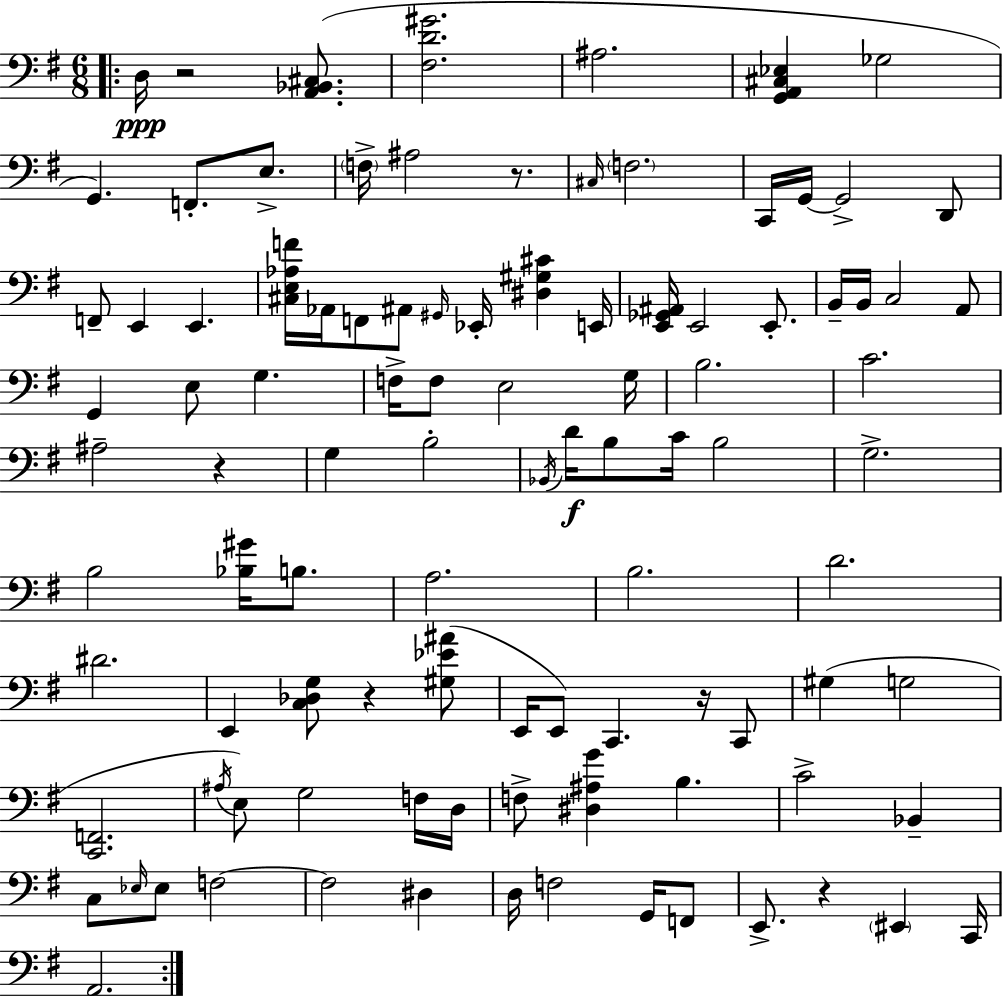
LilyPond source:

{
  \clef bass
  \numericTimeSignature
  \time 6/8
  \key e \minor
  \repeat volta 2 { \bar ".|:" d16\ppp r2 <a, bes, cis>8.( | <fis d' gis'>2. | ais2. | <g, a, cis ees>4 ges2 | \break g,4.) f,8.-. e8.-> | \parenthesize f16-> ais2 r8. | \grace { cis16 } \parenthesize f2. | c,16 g,16~ g,2-> d,8 | \break f,8-- e,4 e,4. | <cis e aes f'>16 aes,16 f,8 ais,8 \grace { gis,16 } ees,16-. <dis gis cis'>4 e,16 | <e, ges, ais,>16 e,2 e,8.-. | b,16-- b,16 c2 a,8 | \break g,4 e8 g4. | f16-> f8 e2 g16 | b2. | c'2. | \break ais2-- r4 | g4 b2-. | \acciaccatura { bes,16 }\f d'16 b8 c'16 b2 | g2.-> | \break b2 <bes gis'>16 b8. | a2. | b2. | d'2. | \break dis'2. | e,4 <c des g>8 r4 <gis ees' ais'>8( | e,16 e,8) c,4. r16 c,8 | gis4( g2 | \break <c, f,>2. | \acciaccatura { ais16 }) e8 g2 f16 d16 | f8-> <dis ais g'>4 b4. | c'2-> bes,4-- | \break c8 \grace { ees16 } ees8 f2~ | f2 dis4 | d16 f2 g,16 f,8 | e,8.-> r4 \parenthesize eis,4 c,16 | \break a,2. | }
}